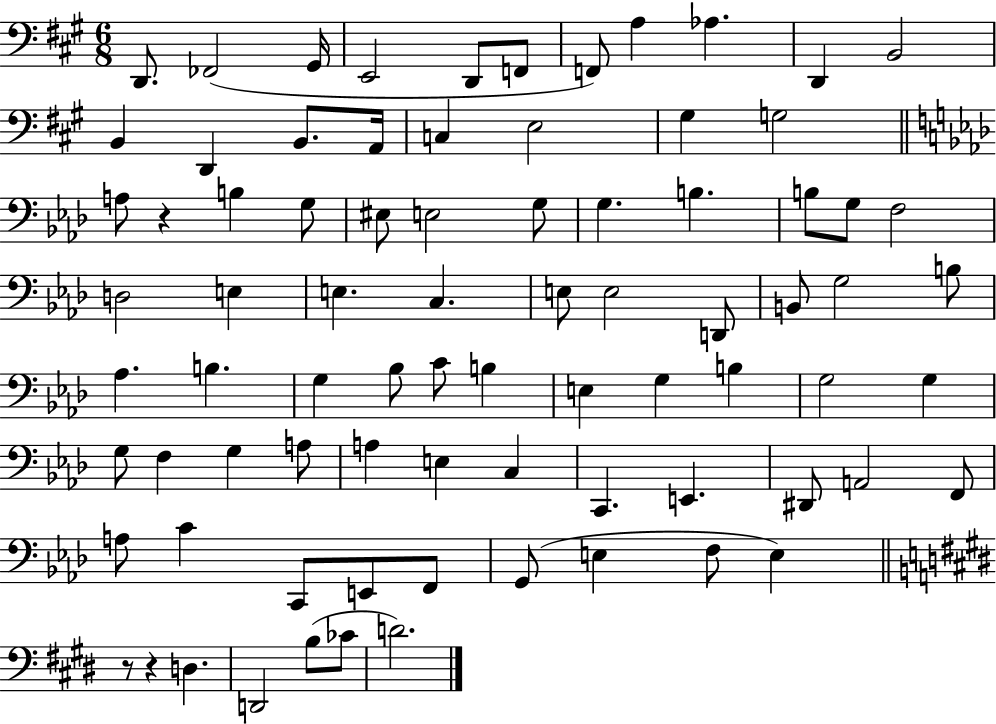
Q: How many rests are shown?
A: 3